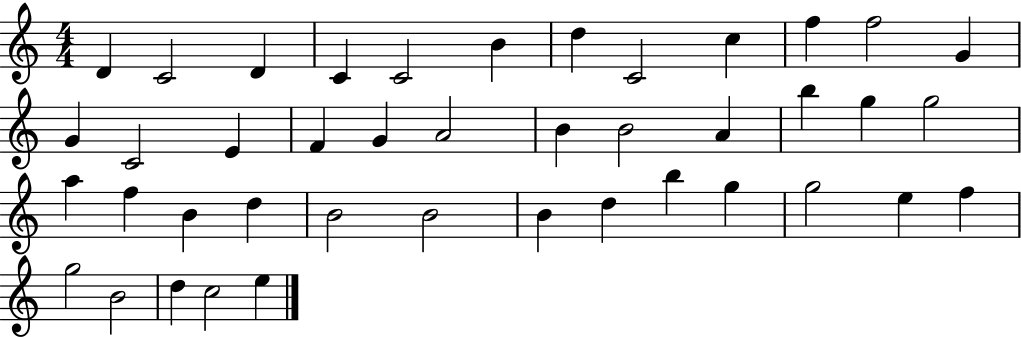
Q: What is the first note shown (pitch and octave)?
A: D4